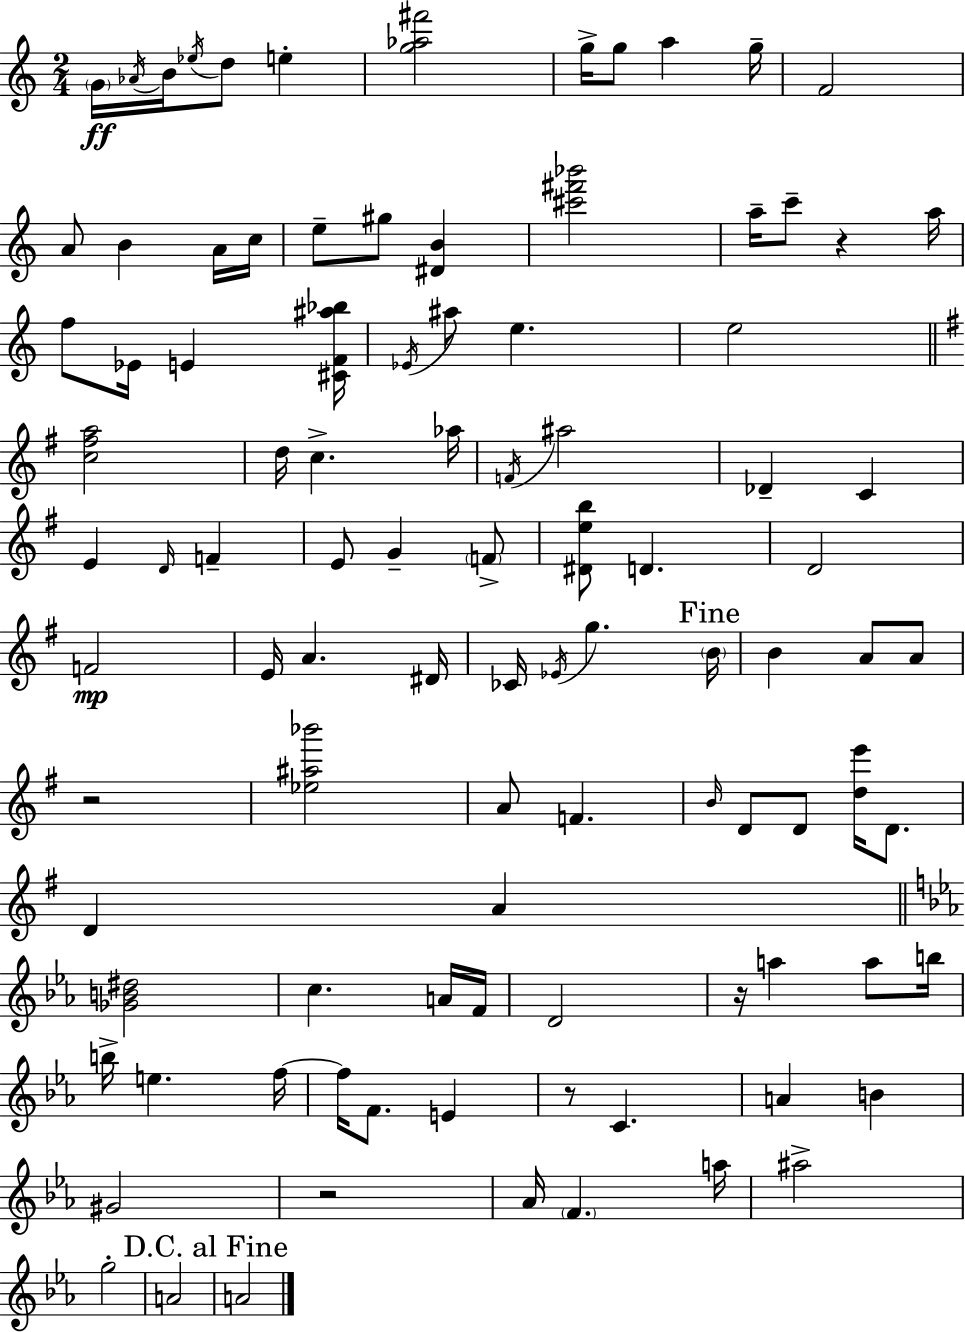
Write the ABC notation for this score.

X:1
T:
M:2/4
L:1/8
K:Am
!ff!G/2 {/_A/2} B/2 {/_e/2} d .=e2 | [g_a^f']4 | !accent!g/2 g a2 !tenuto!g/2 | F4 |
A B2 A/2 c/2 | !tenuto!e ^g [^DB]2 | [^c'^f'_b']4 | !tenuto!a/2 !tenuto!c' z2 a/2 |
f _E/2 =E2 [^CF^a_b]/2 | {/_E/2} ^a =e3 | e4 ||
K:G
[cfa]4 | d/2 !accent!c3 _a/2 | {/=F/2} ^a4 | !tenuto!_D2 C2 |
E2 {D/2} !tenuto!=F2 | E !tenuto!G2 !accent!=F | [^Deb] =D3 | D4 |
!mp!=F4 | E/2 A3 ^D/2 | _C/2 {/_E/2} g3 B/2 "^Fine"| B2 A A |
z4 | [_e^a_b']4 | A =F3 | {B/2} D D [de']/2 D3/2 |
D2 A2 ||
K:Cm
[_G=B^d]4 | c3 =A/2 F/2 | D4 | z/2 =a2 =a =b/2 |
!accent!=b/2 =e3 f/2- | f/2 F3/2 =E2 | z C3 | =A2 =B2 |
^G4 | z4 | A/2 F3 =a/2 | !accent!^a4 |
.g4 | =A4 | =A4 "^D.C. al Fine"|]